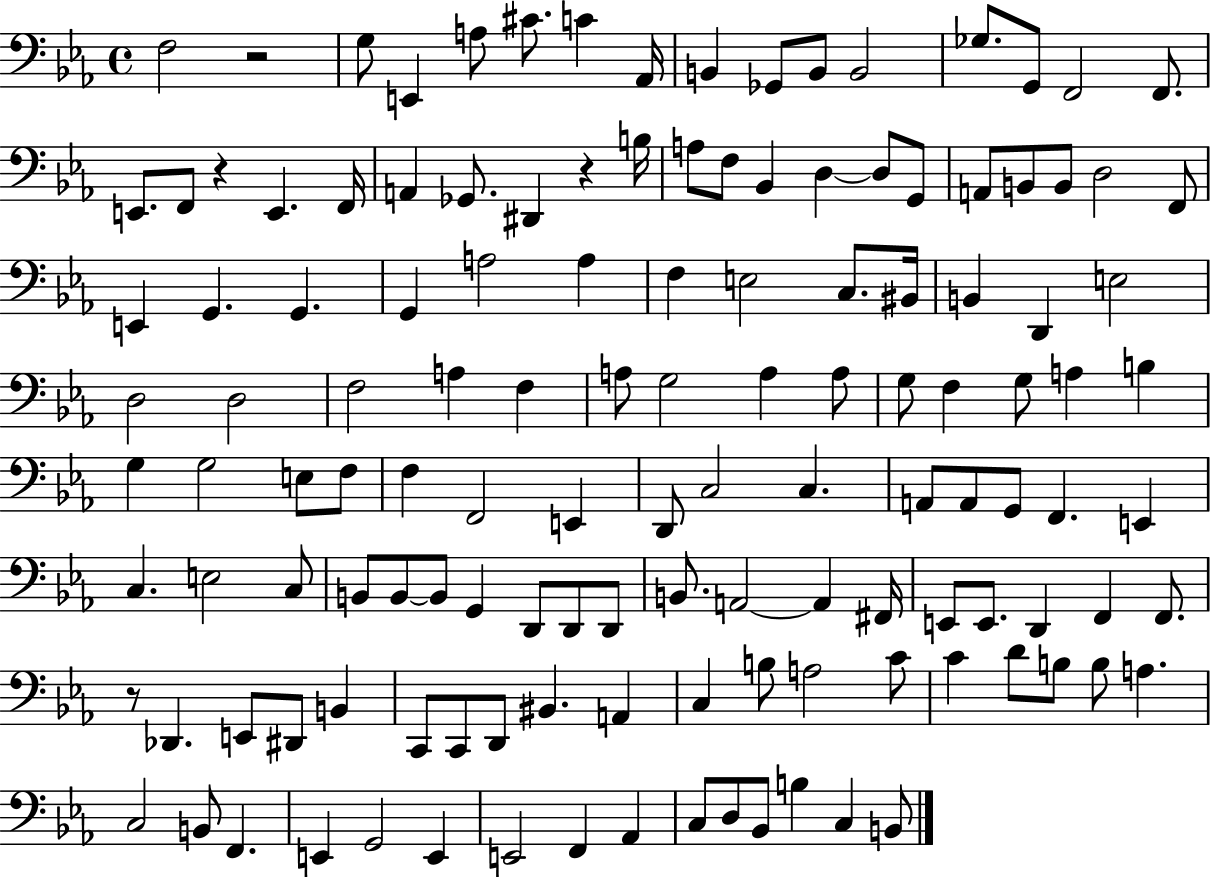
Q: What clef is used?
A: bass